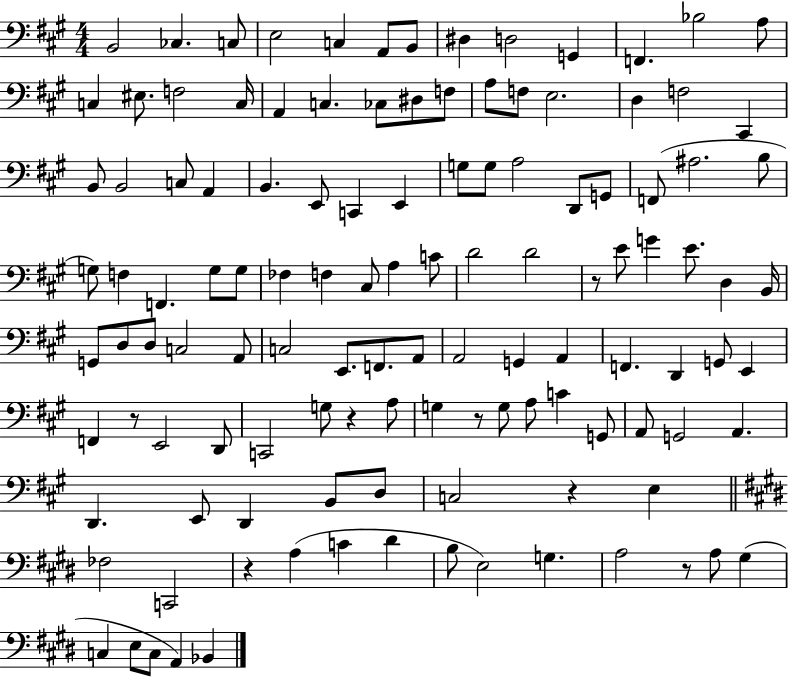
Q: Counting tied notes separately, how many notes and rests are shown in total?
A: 121